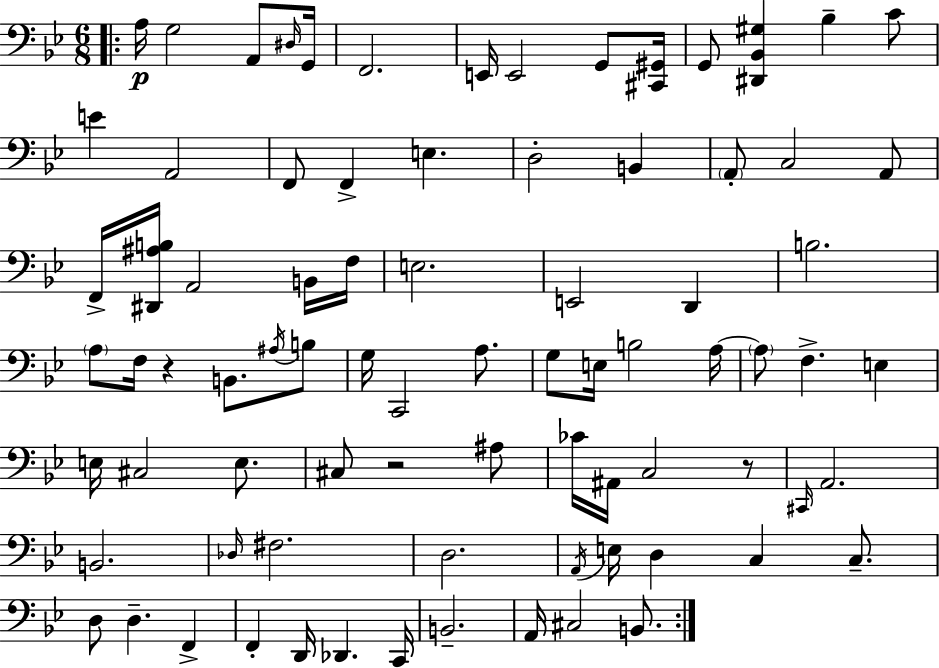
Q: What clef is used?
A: bass